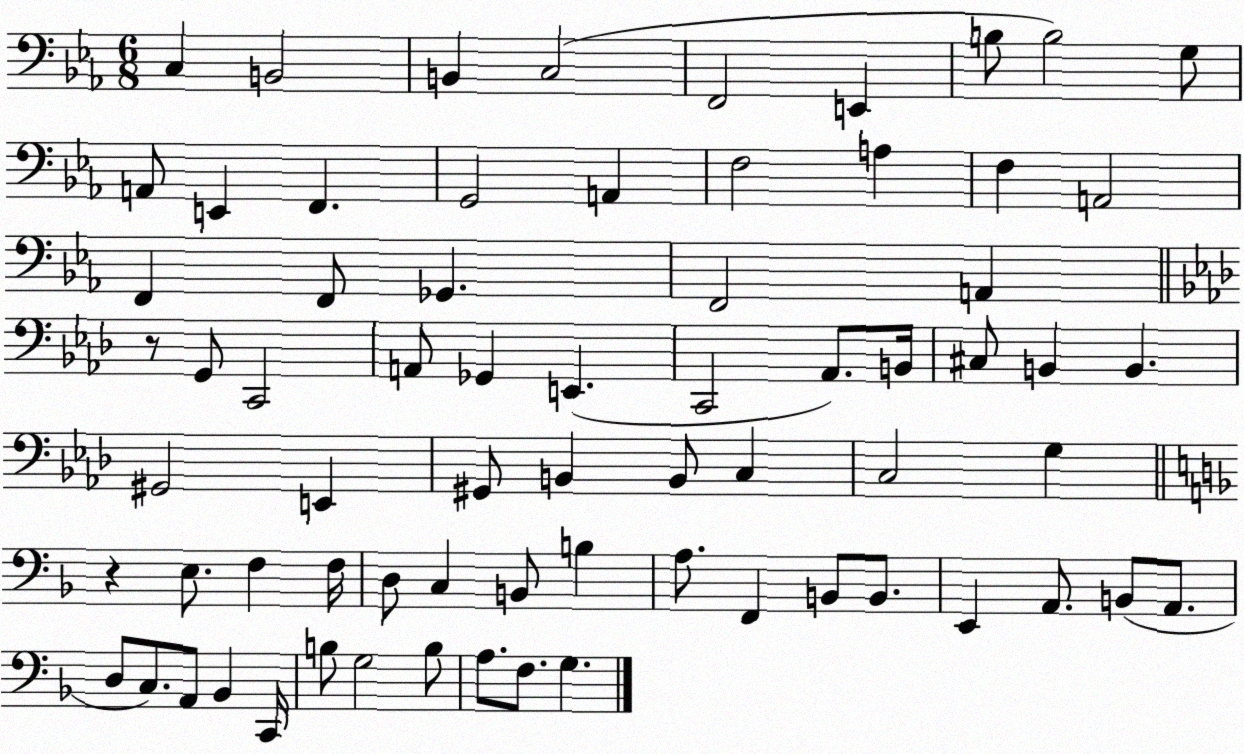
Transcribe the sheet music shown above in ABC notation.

X:1
T:
M:6/8
L:1/8
K:Eb clef=bass
C,2 =B,,4 | =B,,2 (C,4 | F,,4 =E,,2 | =B, =B,4) G, |
=A,, =E,,2 F,,3 | G,,4 =A,,2 | F,4 =A,2 | F,2 =A,,4 |
F,,2 F,, _G,,3 | F,,4 =A,,2 ||
K:Fm clef=bass
z G,, C,,4 | =A,, _G,,2 (=E,,3 | C,,4 A,,3/2) =B,,/2 | ^C, =B,,2 =B,,3 |
^G,,4 =E,,2 | ^G,, =B,,2 =B,, C,2 | C,4 G,2 ||
K:F clef=bass
z2 E,3/2 F,2 F,/2 | D, C,2 =B,, =B,2 | A,3/2 F,,2 =B,, =B,,3/2 | E,,2 A,,3/2 (=B,, A,,3/2 |
D, C,3/2) A,, B,,2 C,,/2 | =B, G,4 =B, | A,3/2 F,3/2 G,3 |]